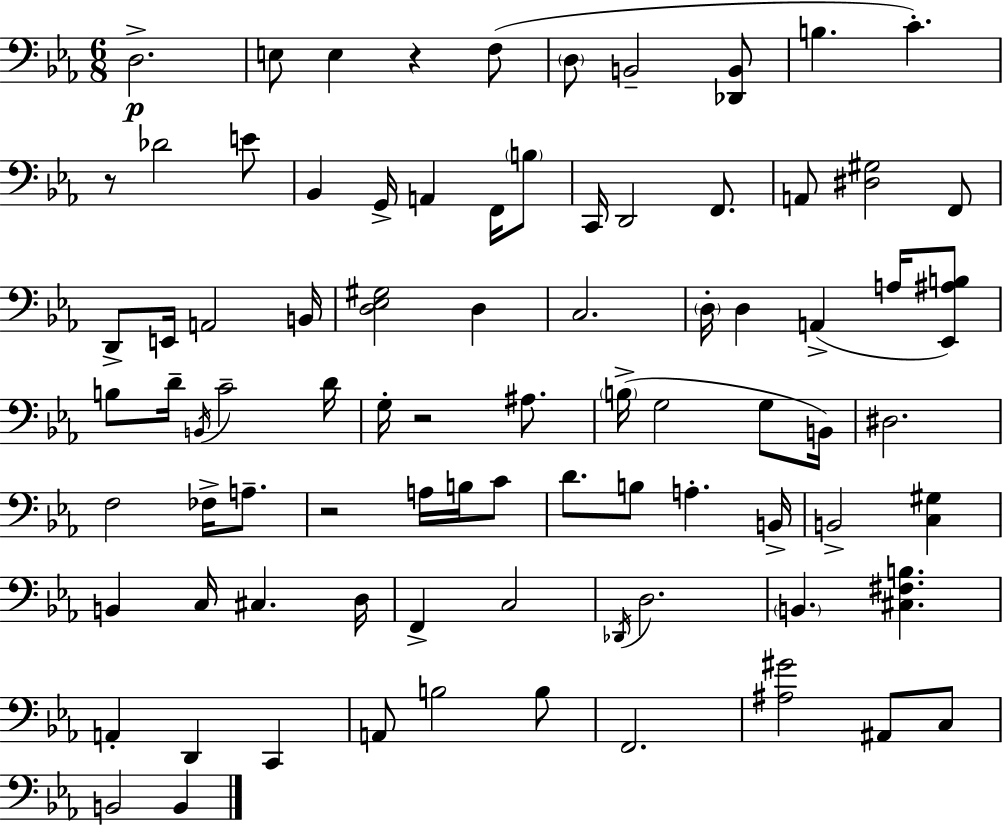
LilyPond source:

{
  \clef bass
  \numericTimeSignature
  \time 6/8
  \key c \minor
  d2.->\p | e8 e4 r4 f8( | \parenthesize d8 b,2-- <des, b,>8 | b4. c'4.-.) | \break r8 des'2 e'8 | bes,4 g,16-> a,4 f,16 \parenthesize b8 | c,16 d,2 f,8. | a,8 <dis gis>2 f,8 | \break d,8-> e,16 a,2 b,16 | <d ees gis>2 d4 | c2. | \parenthesize d16-. d4 a,4->( a16 <ees, ais b>8) | \break b8 d'16-- \acciaccatura { b,16 } c'2-- d'16 | g16-. r2 ais8. | \parenthesize b16->( g2 g8 b,16) | dis2. | \break f2 fes16-> a8.-- | r2 a16 b16 c'8 | d'8. b8 a4.-. b,16-> | b,2-> <c gis>4 | \break b,4 c16 cis4. d16 | f,4-> c2 | \acciaccatura { des,16 } d2. | \parenthesize b,4. <cis fis b>4. | \break a,4-. d,4 c,4 | a,8 b2 b8 | f,2. | <ais gis'>2 ais,8 c8 | \break b,2 b,4 | \bar "|."
}